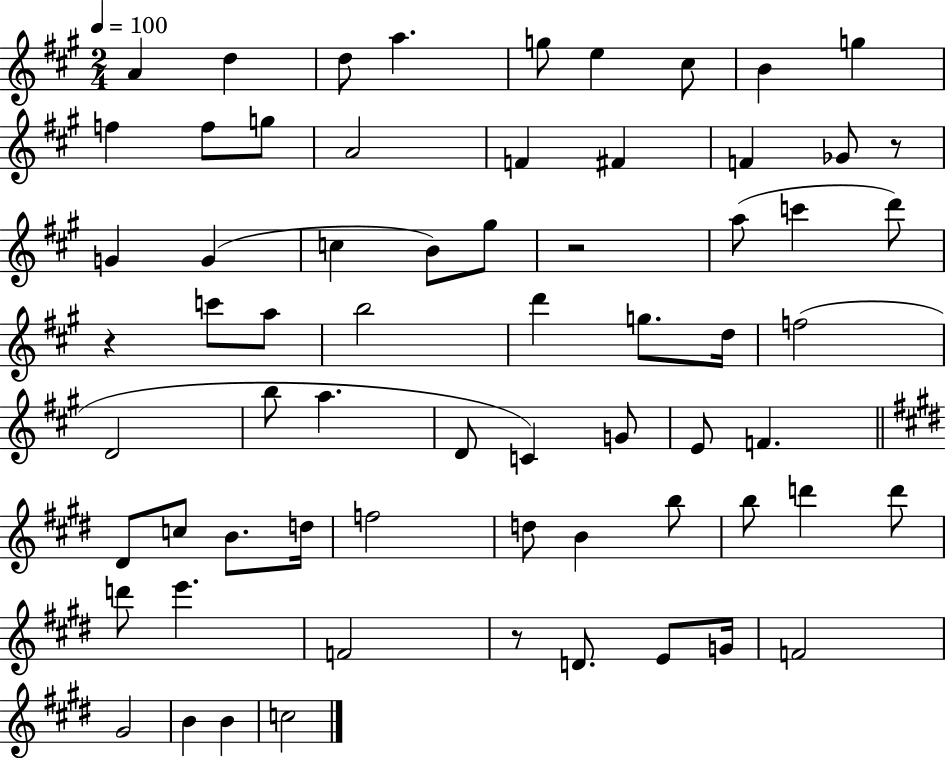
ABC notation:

X:1
T:
M:2/4
L:1/8
Q:1/4=100
K:A
A2 d2 | d a3 | =g e2 c | B2 =g2 |
=f2 =f =g | A4 | =F2 ^F2 | =F2 _G z |
=G2 (=G2 | =c2 B) g | z4 | (a =c'2 d') |
z2 =c' a | b4 | d'2 =g3/2 d/2 | (=f4 |
D4 | b a3 | D =C2) =G | E =F3 ||
K:E
D =c B3/2 =d/2 | =f4 | =d B2 b | b =d'2 =d' |
=d' e'3 | =F4 | z =D3/2 E =G/2 | =F4 |
G4 | B2 B2 | =c4 |]